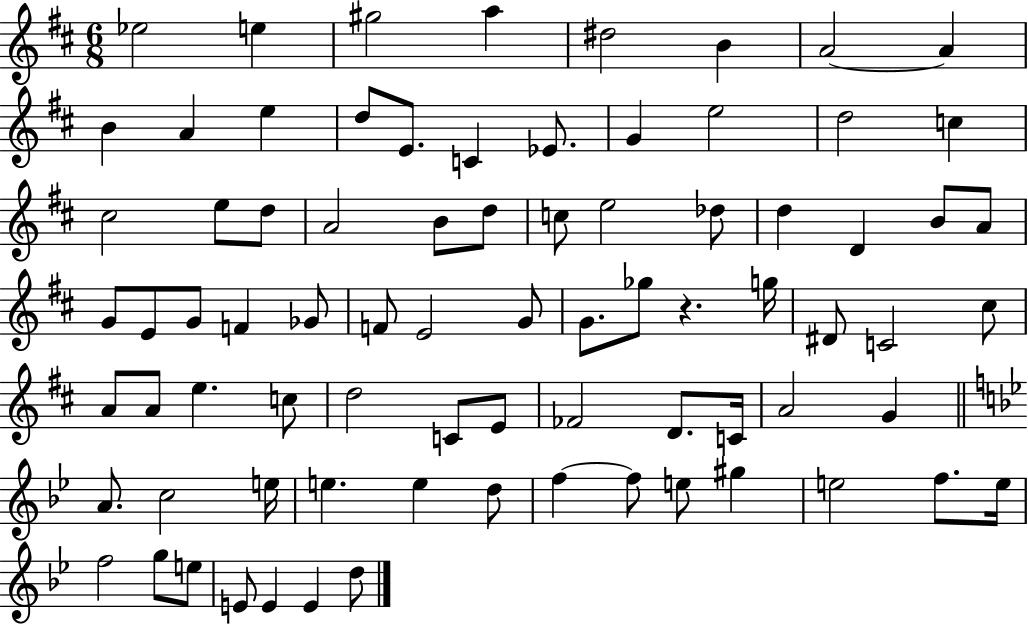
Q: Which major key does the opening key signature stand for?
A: D major